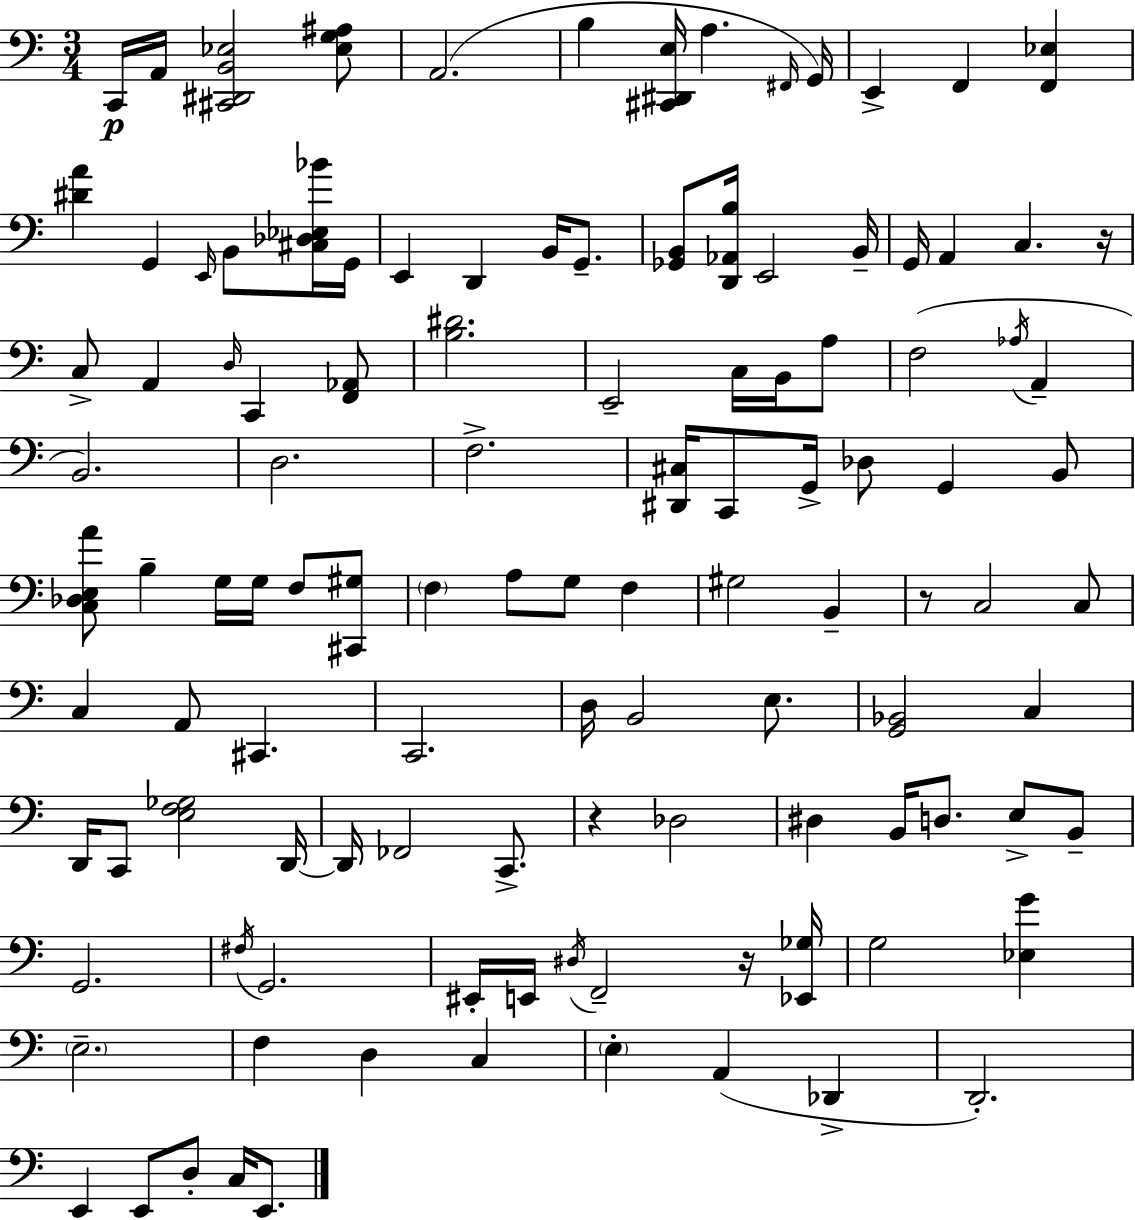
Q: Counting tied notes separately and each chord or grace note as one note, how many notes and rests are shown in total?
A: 115